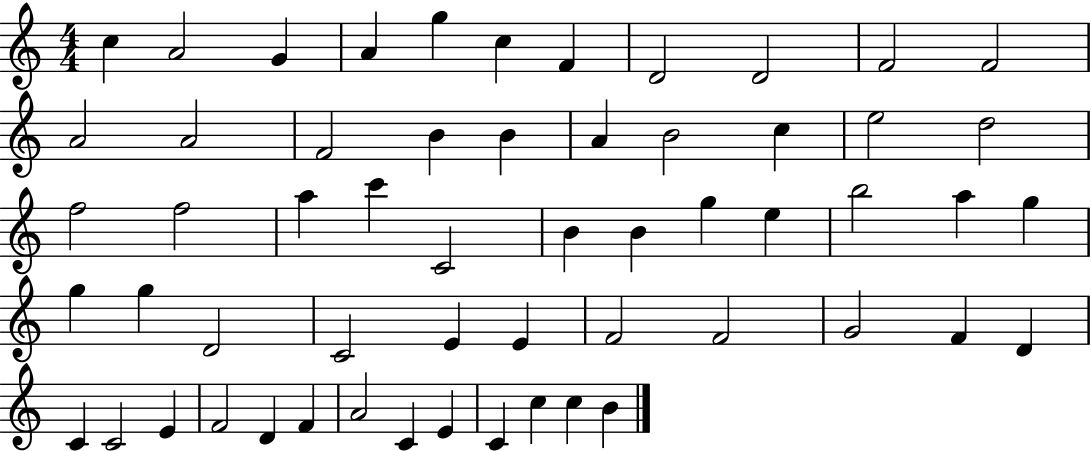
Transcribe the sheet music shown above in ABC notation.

X:1
T:
M:4/4
L:1/8
K:C
c2 A4 G2 | A2 g2 c2 F2 | D4 D4 | F4 F4 |
A4 A4 | F4 B2 B2 | A2 B4 c2 | e4 d4 |
f4 f4 | a2 c'2 C4 | B2 B2 g2 e2 | b4 a2 g2 |
g2 g2 D4 | C4 E2 E2 | F4 F4 | G4 F2 D2 |
C2 C4 E2 | F4 D2 F2 | A4 C2 E2 | C2 c2 c2 B2 |]